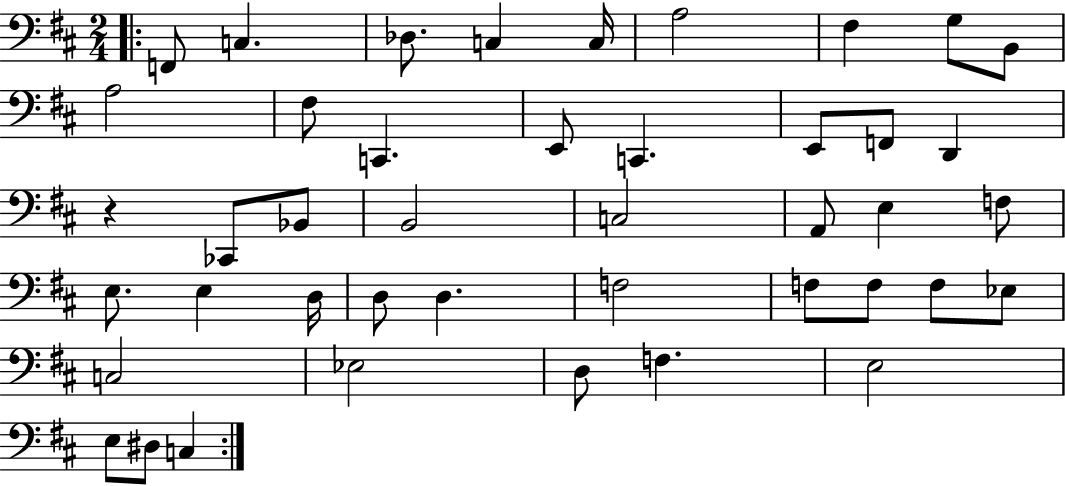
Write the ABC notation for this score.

X:1
T:
M:2/4
L:1/8
K:D clef=bass
|: =F,, =C,3 | _D,3/2 =C,2 =C,/2 | A,4 | F,2 G, B,, |
A,4 | F, =C,,3 | E,, =C,,3 | E,, =F,, D,,2 |
z2 _C,, _B,, | B,,4 | =C,4 | A,, E,2 =F, |
E,3/2 E,2 D,/2 | D, D,3 | =F,4 | =F, =F, =F, _E, |
=C,4 | _E,4 | D, =F,3 | E,4 |
E, ^D, =C,2 :|